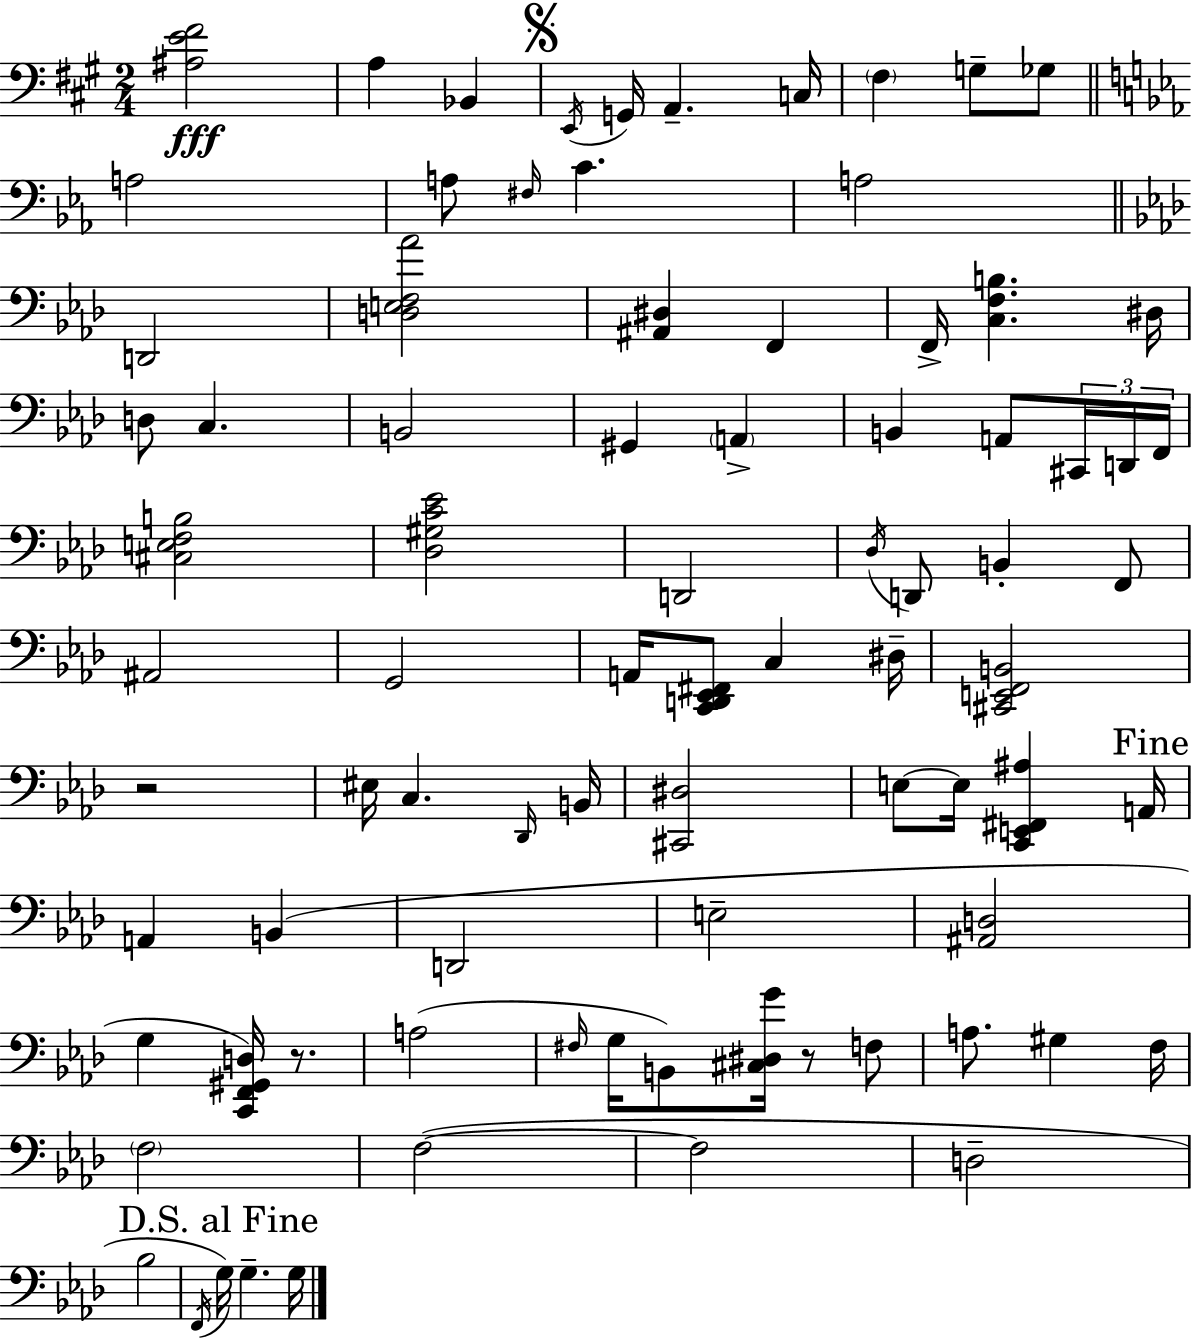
{
  \clef bass
  \numericTimeSignature
  \time 2/4
  \key a \major
  <ais e' fis'>2\fff | a4 bes,4 | \mark \markup { \musicglyph "scripts.segno" } \acciaccatura { e,16 } g,16 a,4.-- c16 | \parenthesize fis4 g8-- ges8 | \break \bar "||" \break \key ees \major a2 | a8 \grace { fis16 } c'4. | a2 | \bar "||" \break \key f \minor d,2 | <d e f aes'>2 | <ais, dis>4 f,4 | f,16-> <c f b>4. dis16 | \break d8 c4. | b,2 | gis,4 \parenthesize a,4-> | b,4 a,8 \tuplet 3/2 { cis,16 d,16 f,16 } | \break <cis e f b>2 | <des gis c' ees'>2 | d,2 | \acciaccatura { des16 } d,8 b,4-. f,8 | \break ais,2 | g,2 | a,16 <c, d, ees, fis,>8 c4 dis16-- | <cis, e, f, b,>2 | \break r2 | eis16 c4. \grace { des,16 } b,16 | <cis, dis>2 | e8~ e16 <c, e, fis, ais>4 a,16 | \break \once \override Score.RehearsalMark.break-visibility = #begin-of-line-invisible \once \override Score.RehearsalMark.self-alignment-X = #RIGHT \mark "Fine" a,4 b,4( | d,2 | e2-- | <ais, d>2 | \break g4 <c, f, gis, d>16) r8. | a2( | \grace { fis16 } g16 b,8) <cis dis g'>16 r8 f8 | a8. gis4 f16 | \break \parenthesize f2 | f2~( | f2 | d2-- | \break bes2 | \acciaccatura { f,16 } g16) g4.-- g16 | \once \override Score.RehearsalMark.break-visibility = #begin-of-line-invisible \once \override Score.RehearsalMark.self-alignment-X = #RIGHT \mark "D.S. al Fine" \bar "|."
}